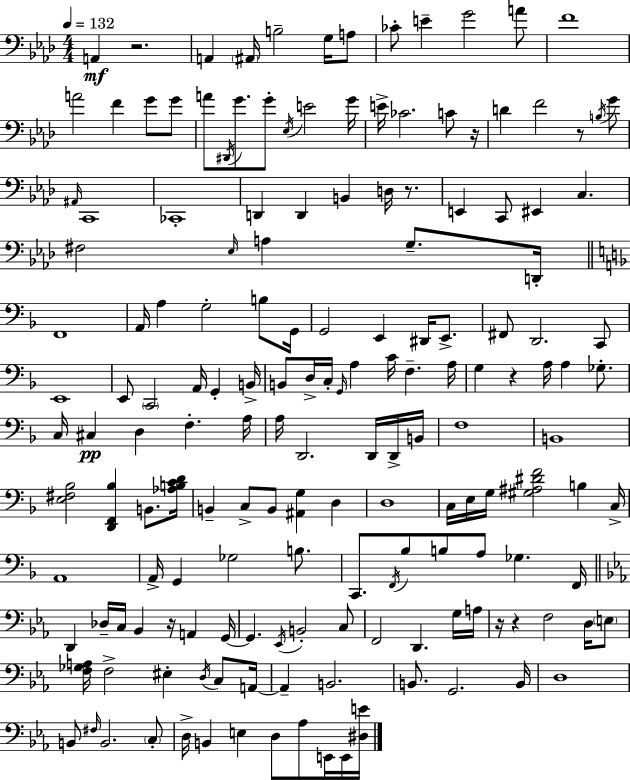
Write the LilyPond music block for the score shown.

{
  \clef bass
  \numericTimeSignature
  \time 4/4
  \key aes \major
  \tempo 4 = 132
  a,4\mf r2. | a,4 \parenthesize ais,16 b2-- g16 a8 | ces'8-. e'4-- g'2 a'8 | f'1 | \break a'2 f'4 g'8 g'8 | a'8 \acciaccatura { dis,16 } g'8. g'8-. \acciaccatura { ees16 } e'2 g'16 | e'16-> ces'2. c'8 r16 | d'4 f'2 r8 \acciaccatura { b16 } g'8 | \break \grace { ais,16 } c,1 | ces,1-. | d,4 d,4 b,4 d16 r8. | e,4 c,8 eis,4 c4. | \break fis2 \grace { ees16 } a4 g8.-- d,16-. | \bar "||" \break \key d \minor f,1 | a,16 a4 g2-. b8 g,16 | g,2 e,4 dis,16 e,8.-> | fis,8 d,2. c,8 | \break e,1 | e,8 \parenthesize c,2 a,16 g,4-. b,16-> | b,8 d16-> c16-. \grace { g,16 } a4 c'16 f4.-- a16 | g4 r4 a16 a4 ges8.-. | \break c16 cis4\pp d4 f4.-. a16 | a16 d,2. d,16 d,16-> b,16 | f1 | b,1 | \break <e fis bes>2 <d, f, bes>4 b,8. <aes b c' d'>16 | b,4-- c8-> b,8 <ais, g>4 d4 | d1 | c16 e16 g16 <gis ais dis' f'>2 b4 c16-> | \break a,1 | a,16-> g,4 ges2 b8. | c,8. \acciaccatura { f,16 } bes8 b8 a8 ges4. f,16 | \bar "||" \break \key c \minor d,4 des16-- c16 bes,4 r16 a,4 g,16~ | g,4. \acciaccatura { ees,16 } b,2-. c8 | f,2 d,4. g16 a16 | r16 r4 f2 d16 \parenthesize e8 | \break <f ges a>16 f2-> eis4-. \acciaccatura { d16 } c8 a,16~ | a,4-- b,2. | b,8. g,2. b,16 | d1 | \break b,8 \grace { fis16 } b,2. \parenthesize c8-. | d16-> b,4 e4 d8 aes8 e,16 e,16 <dis e'>16 | \bar "|."
}